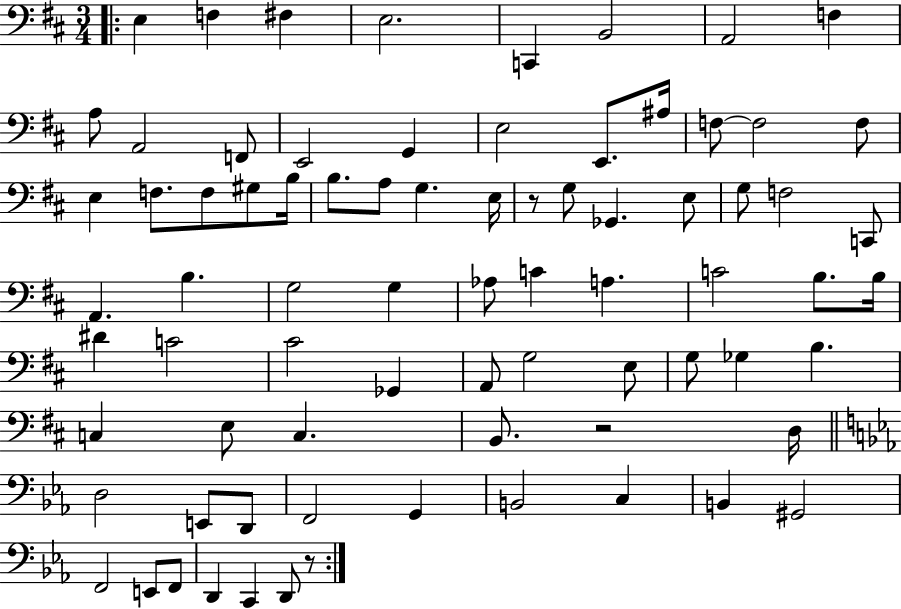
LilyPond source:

{
  \clef bass
  \numericTimeSignature
  \time 3/4
  \key d \major
  \repeat volta 2 { \bar ".|:" e4 f4 fis4 | e2. | c,4 b,2 | a,2 f4 | \break a8 a,2 f,8 | e,2 g,4 | e2 e,8. ais16 | f8~ f2 f8 | \break e4 f8. f8 gis8 b16 | b8. a8 g4. e16 | r8 g8 ges,4. e8 | g8 f2 c,8 | \break a,4. b4. | g2 g4 | aes8 c'4 a4. | c'2 b8. b16 | \break dis'4 c'2 | cis'2 ges,4 | a,8 g2 e8 | g8 ges4 b4. | \break c4 e8 c4. | b,8. r2 d16 | \bar "||" \break \key ees \major d2 e,8 d,8 | f,2 g,4 | b,2 c4 | b,4 gis,2 | \break f,2 e,8 f,8 | d,4 c,4 d,8 r8 | }
}